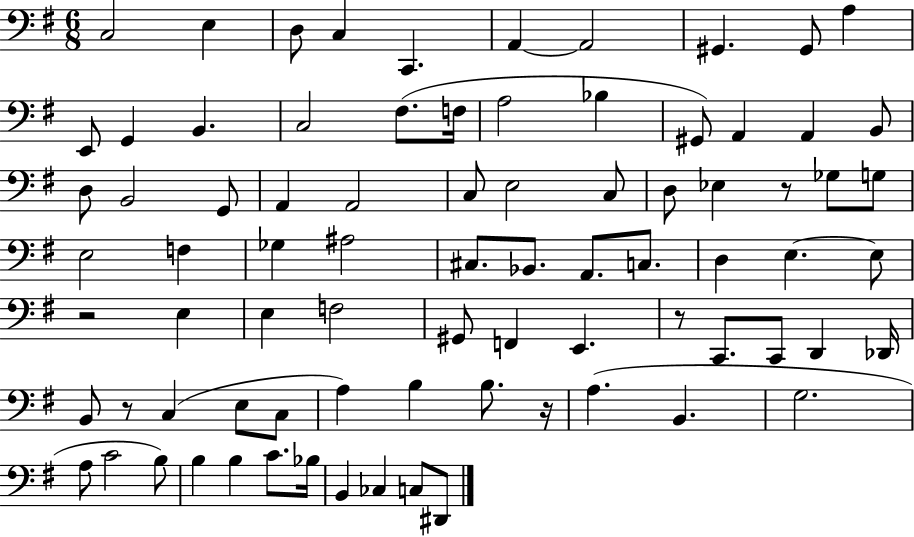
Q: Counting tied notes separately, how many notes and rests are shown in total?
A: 81